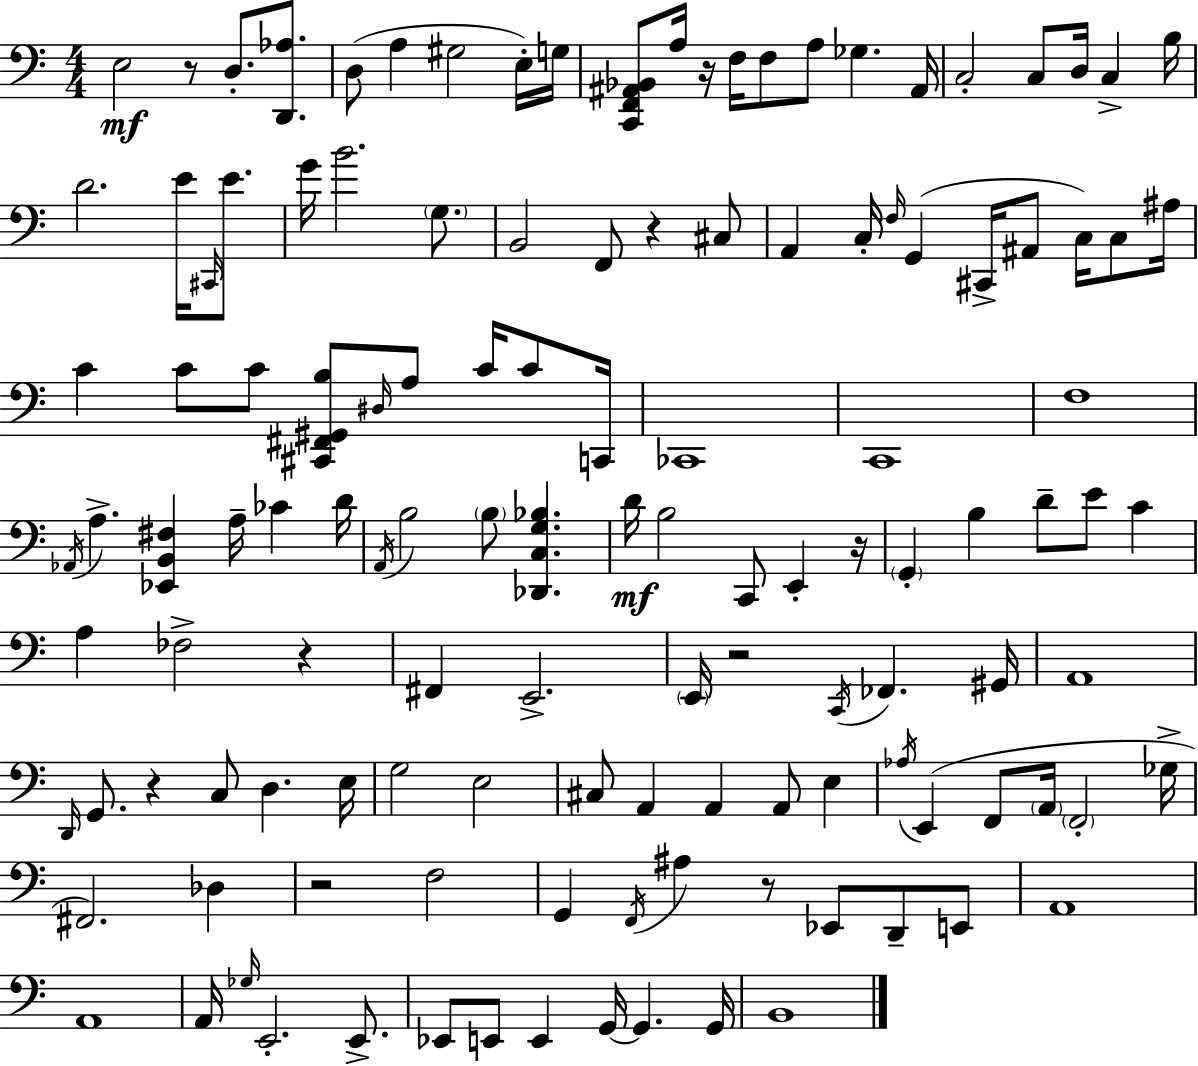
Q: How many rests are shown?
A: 9